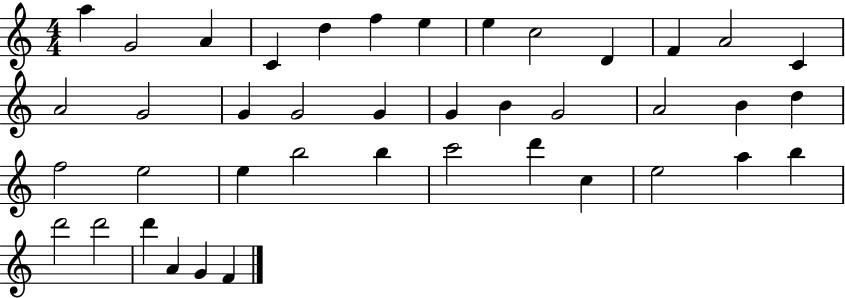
{
  \clef treble
  \numericTimeSignature
  \time 4/4
  \key c \major
  a''4 g'2 a'4 | c'4 d''4 f''4 e''4 | e''4 c''2 d'4 | f'4 a'2 c'4 | \break a'2 g'2 | g'4 g'2 g'4 | g'4 b'4 g'2 | a'2 b'4 d''4 | \break f''2 e''2 | e''4 b''2 b''4 | c'''2 d'''4 c''4 | e''2 a''4 b''4 | \break d'''2 d'''2 | d'''4 a'4 g'4 f'4 | \bar "|."
}